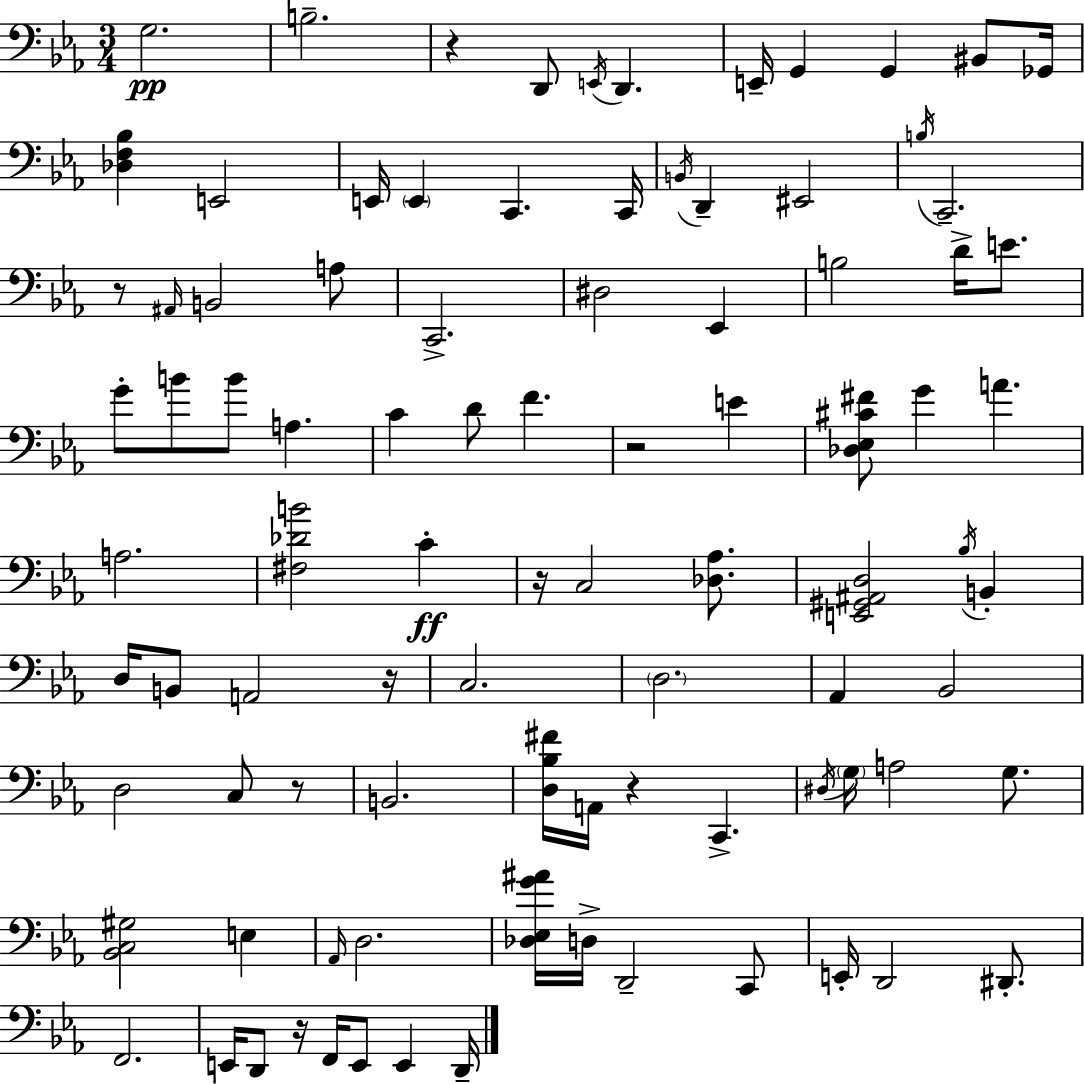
X:1
T:
M:3/4
L:1/8
K:Eb clef=bass
!pp!G,6 | !tenuto!=B,6 | z2 D,, {/=E,,/2} D,,3 | !tenuto!=E,,/2 G,,2 G,,2 ^B,, _G,,/2 |
[_D,F,B,]2 =E,,4 | =E,,/2 =E,,2 C,,3 C,,/2 | {/=B,,/2} !tenuto!D,,2 ^E,,4 | {/=B,/2} !tenuto!C,,6 |
z {^A,,/2} =B,,4 =A, | !accent!C,,6 | ^D,4 E,,2 | =B,4 !accent!D/2 =E3/2 |
.G =B =B =A,3 | C2 D F3 | z4 =E2 | [_D,E,^C^F] G2 =A3 |
=A,6 | [^F,_D=B]4 !ff!.C2 | z/2 C,4 [_D,A,]3/2 | [=E,,^G,,^A,,D,]4 {/B,/2} .=B,,2 |
D,/2 =B,, =A,,4 z/2 | C,6 | D,6 | A,,2 B,,4 |
D,4 C, z | =B,,6 | [D,B,^F]/2 =A,,/2 z2 !accent!C,,3 | {/^D,/2} G,/2 =A,4 G,3/2 |
[B,,C,^G,]4 =E,2 | {A,,/2} D,6 | [_D,E,G^A]/2 !accent!=D,/2 !tenuto!=D,,4 C,, | .=E,,/2 D,,4 .^D,,3/2 |
F,,6 | =E,,/2 D,, z/2 F,,/2 =E,, =E,,2 !tenuto!D,,/2 |]